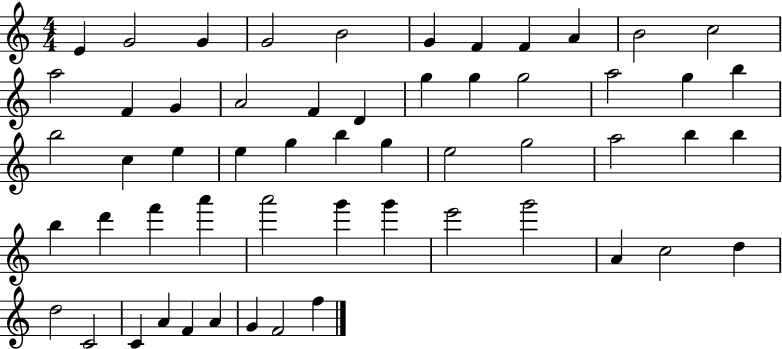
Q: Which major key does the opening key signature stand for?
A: C major